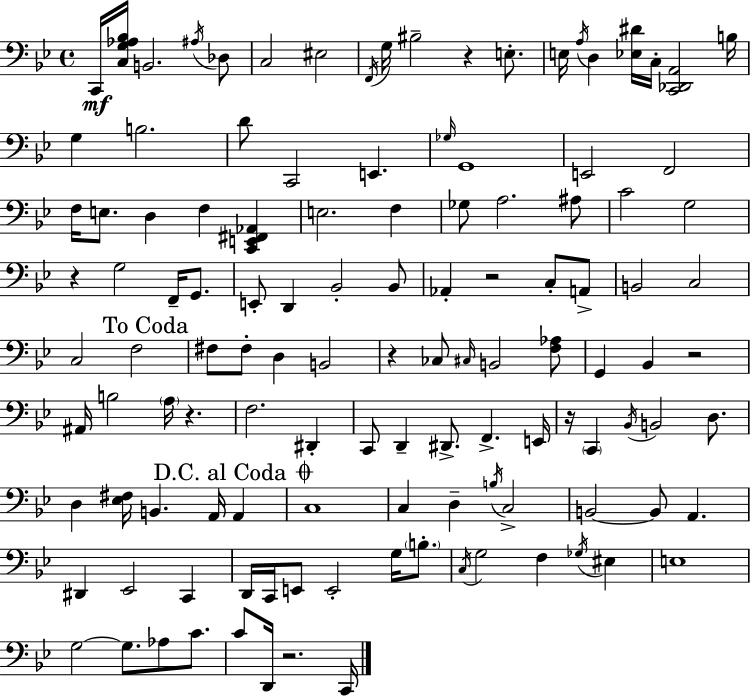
C2/s [C3,G3,Ab3,Bb3]/s B2/h. {A#3/s} Db3/e C3/h E#3/h {F2/s} G3/s B#3/h R/q E3/e. E3/s {A3/s} D3/q [Eb3,D#4]/s C3/s [C2,Db2,A2]/h B3/s G3/q B3/h. D4/e C2/h E2/q. {Gb3/s} G2/w E2/h F2/h F3/s E3/e. D3/q F3/q [C2,E2,F#2,Ab2]/q E3/h. F3/q Gb3/e A3/h. A#3/e C4/h G3/h R/q G3/h F2/s G2/e. E2/e D2/q Bb2/h Bb2/e Ab2/q R/h C3/e A2/e B2/h C3/h C3/h F3/h F#3/e F#3/e D3/q B2/h R/q Cb3/e {C#3/s} B2/h [F3,Ab3]/e G2/q Bb2/q R/h A#2/s B3/h A3/s R/q. F3/h. D#2/q C2/e D2/q D#2/e. F2/q. E2/s R/s C2/q {Bb2/s} B2/h D3/e. D3/q [Eb3,F#3]/s B2/q. A2/s A2/q C3/w C3/q D3/q {B3/s} C3/h B2/h B2/e A2/q. D#2/q Eb2/h C2/q D2/s C2/s E2/e E2/h G3/s B3/e. {C3/s} G3/h F3/q {Gb3/s} E#3/q E3/w G3/h G3/e. Ab3/e C4/e. C4/e D2/s R/h. C2/s